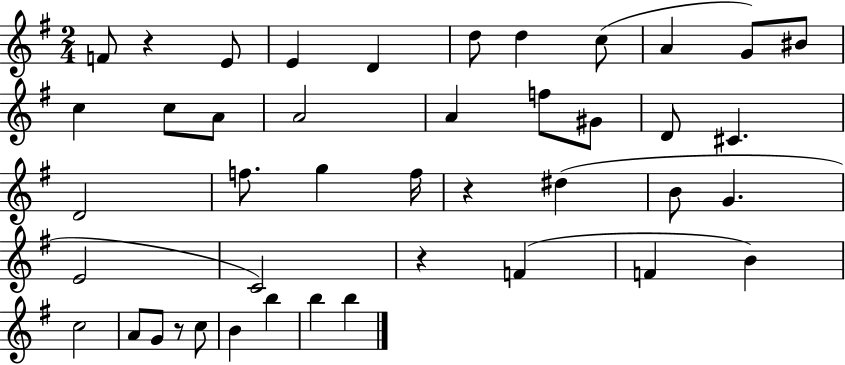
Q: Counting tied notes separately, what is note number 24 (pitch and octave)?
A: D#5